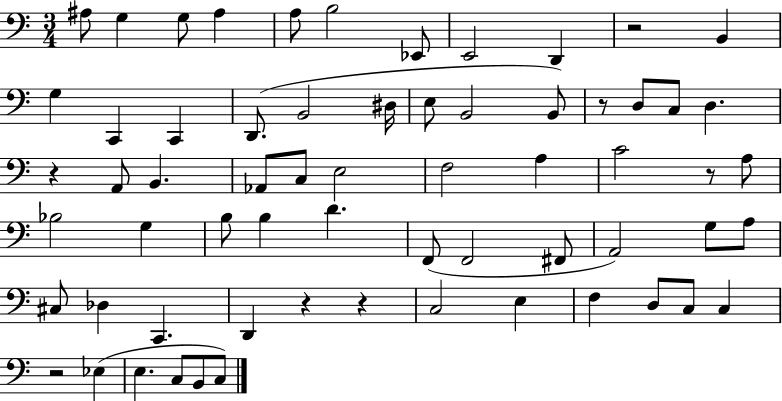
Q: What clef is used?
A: bass